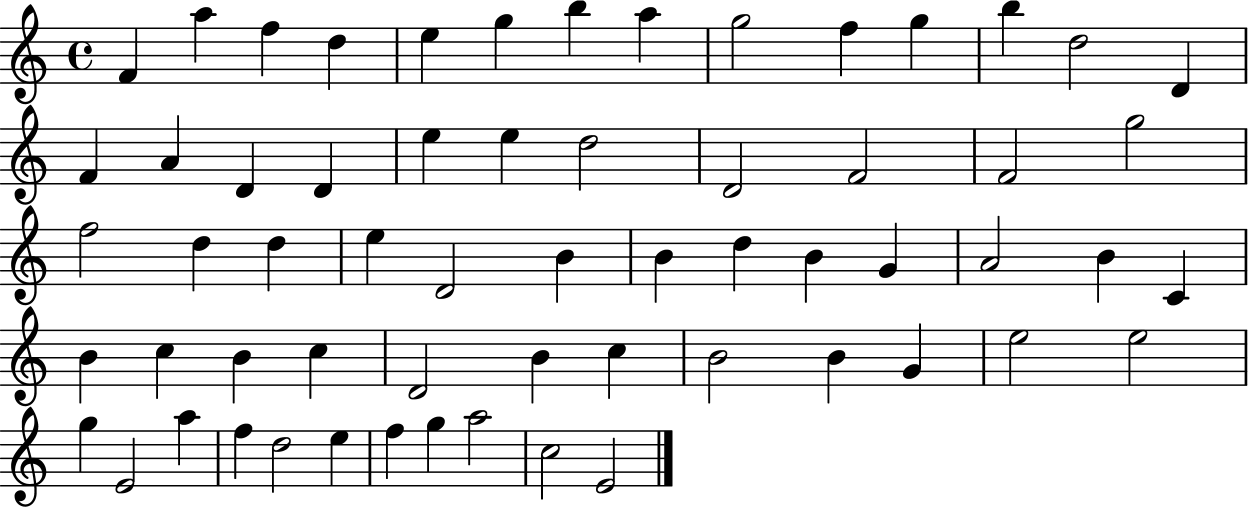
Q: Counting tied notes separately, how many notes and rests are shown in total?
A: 61